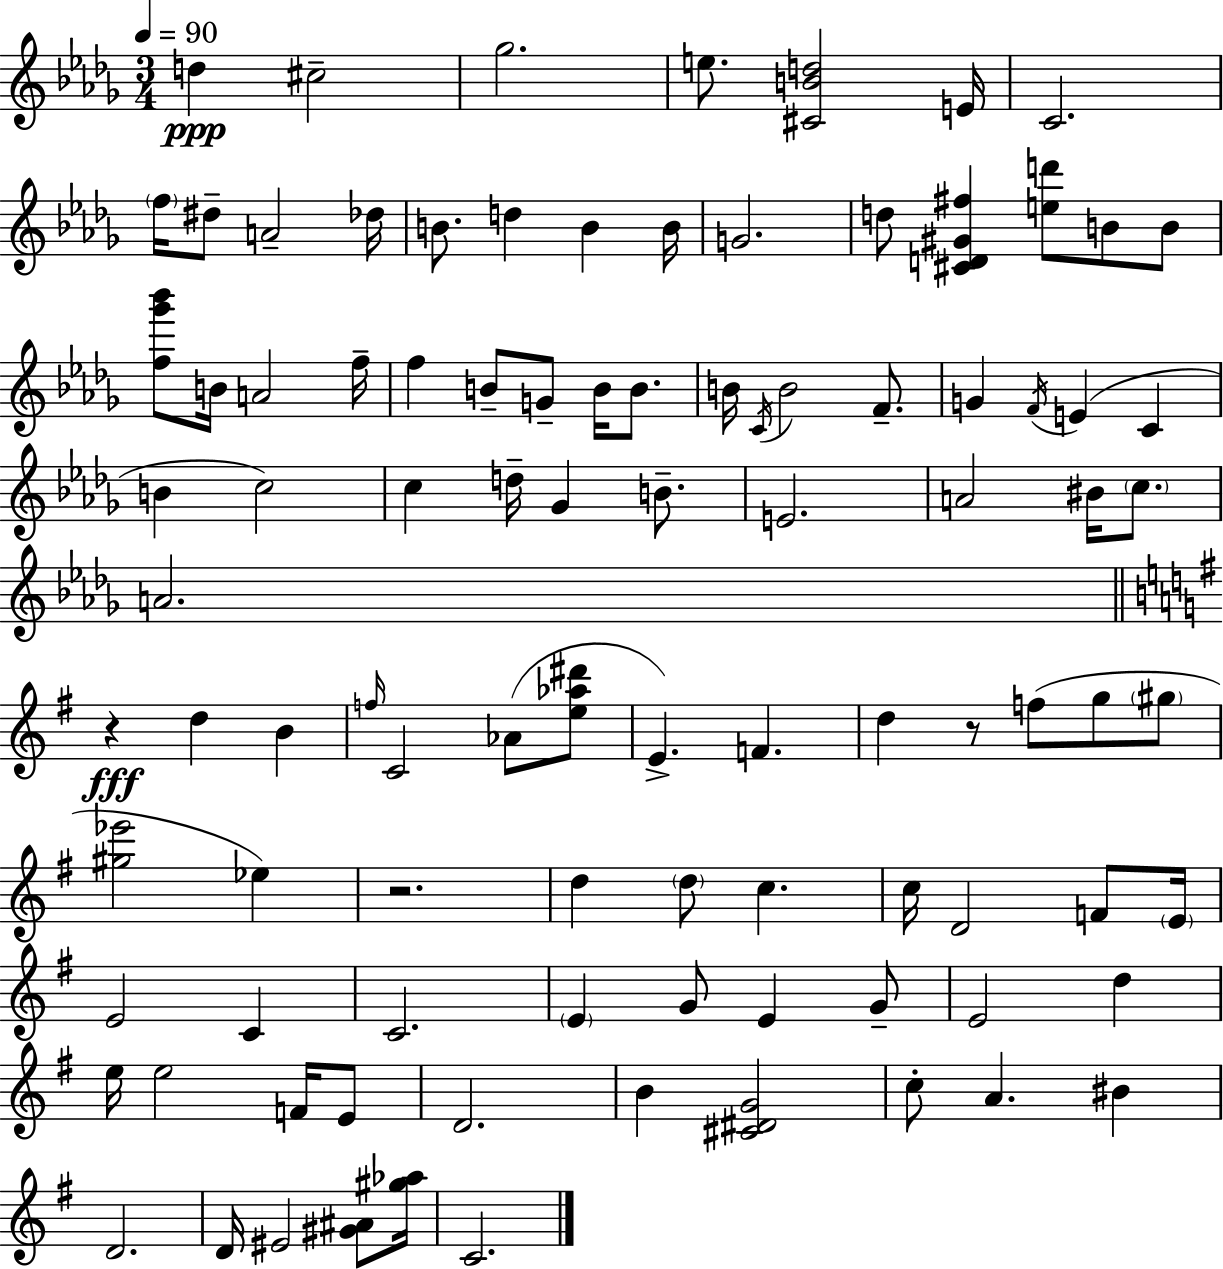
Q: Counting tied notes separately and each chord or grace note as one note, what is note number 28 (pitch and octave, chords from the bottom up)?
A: G4